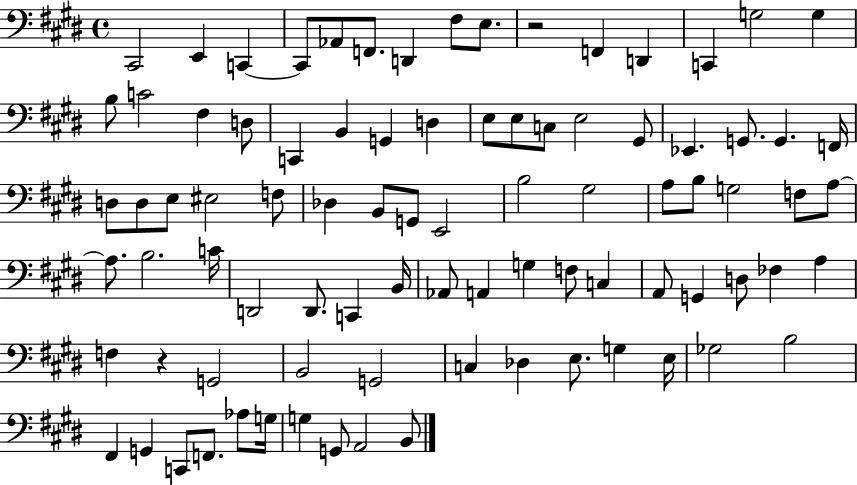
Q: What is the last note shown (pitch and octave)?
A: B2